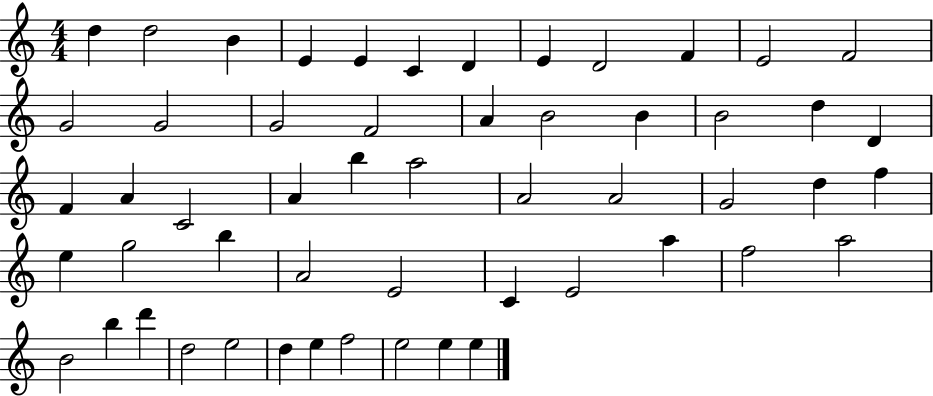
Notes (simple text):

D5/q D5/h B4/q E4/q E4/q C4/q D4/q E4/q D4/h F4/q E4/h F4/h G4/h G4/h G4/h F4/h A4/q B4/h B4/q B4/h D5/q D4/q F4/q A4/q C4/h A4/q B5/q A5/h A4/h A4/h G4/h D5/q F5/q E5/q G5/h B5/q A4/h E4/h C4/q E4/h A5/q F5/h A5/h B4/h B5/q D6/q D5/h E5/h D5/q E5/q F5/h E5/h E5/q E5/q